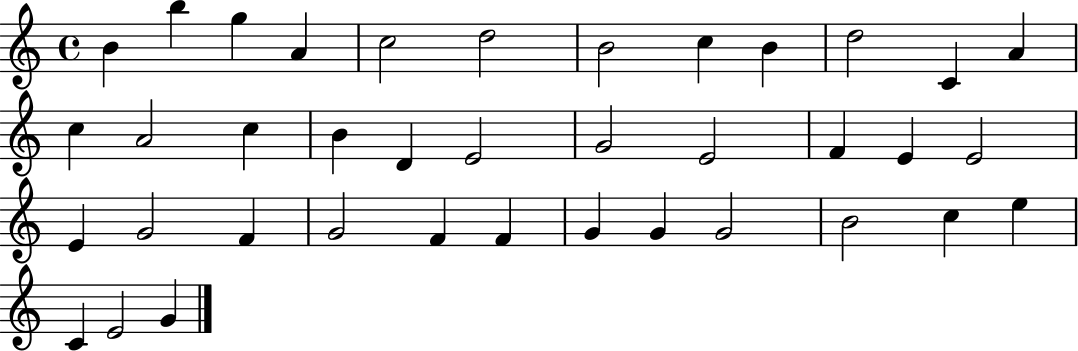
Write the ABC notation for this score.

X:1
T:
M:C
L:1/8
K:C
B2 b2 g2 A2 | c4 d4 | B4 c2 B2 | d4 C2 A2 |
c2 A4 c2 | B2 D2 E4 | G4 E4 | F2 E2 E4 |
E2 G4 F2 | G4 F2 F2 | G2 G2 G4 | B4 c2 e2 |
C2 E4 G2 |]